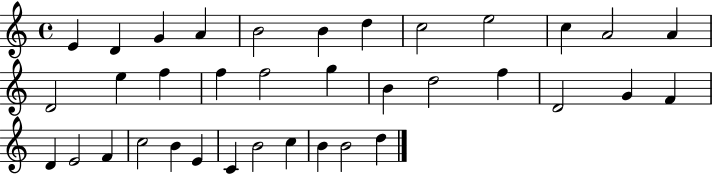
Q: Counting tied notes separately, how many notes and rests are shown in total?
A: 36